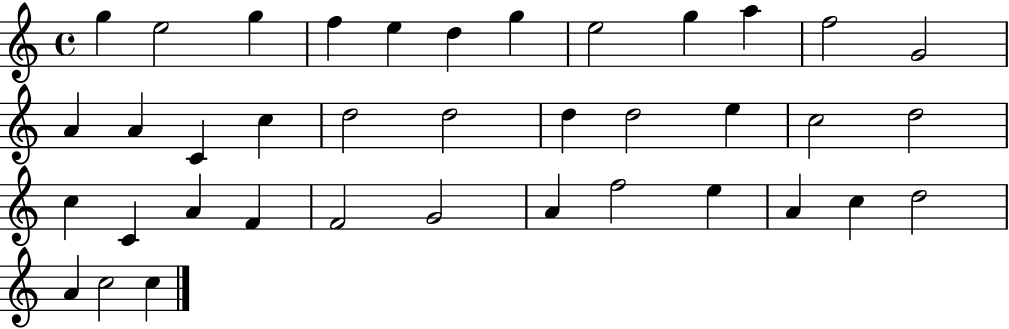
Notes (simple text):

G5/q E5/h G5/q F5/q E5/q D5/q G5/q E5/h G5/q A5/q F5/h G4/h A4/q A4/q C4/q C5/q D5/h D5/h D5/q D5/h E5/q C5/h D5/h C5/q C4/q A4/q F4/q F4/h G4/h A4/q F5/h E5/q A4/q C5/q D5/h A4/q C5/h C5/q